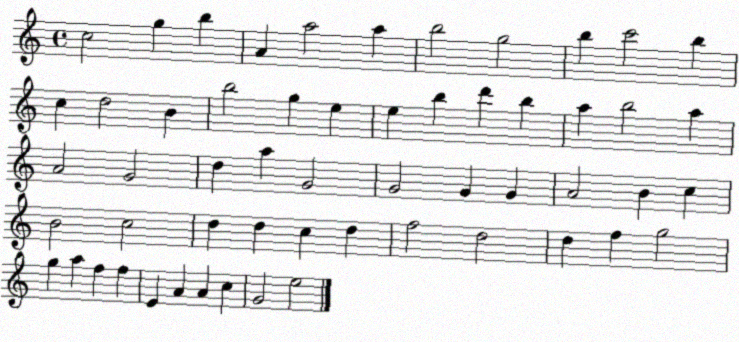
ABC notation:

X:1
T:
M:C
L:1/8
K:C
c4 g2 b2 | A2 a4 a2 | b4 g4 | b2 c'4 b2 |
c2 d4 B2 | b4 g2 e2 | e2 b2 d'2 b2 | a2 b4 a2 |
A4 G4 | d2 a2 G4 | G4 G2 G2 | A4 B2 c2 |
B4 c4 | d2 d2 c2 d2 | f4 d4 | d2 f2 g4 |
g2 a2 f2 f2 | E2 A2 A2 c2 | G4 e4 |]